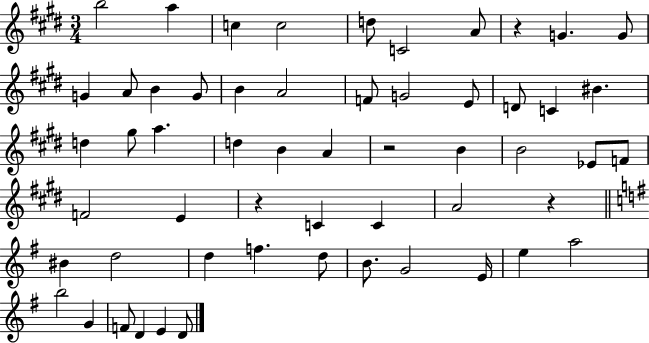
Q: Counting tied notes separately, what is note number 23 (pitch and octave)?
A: G#5